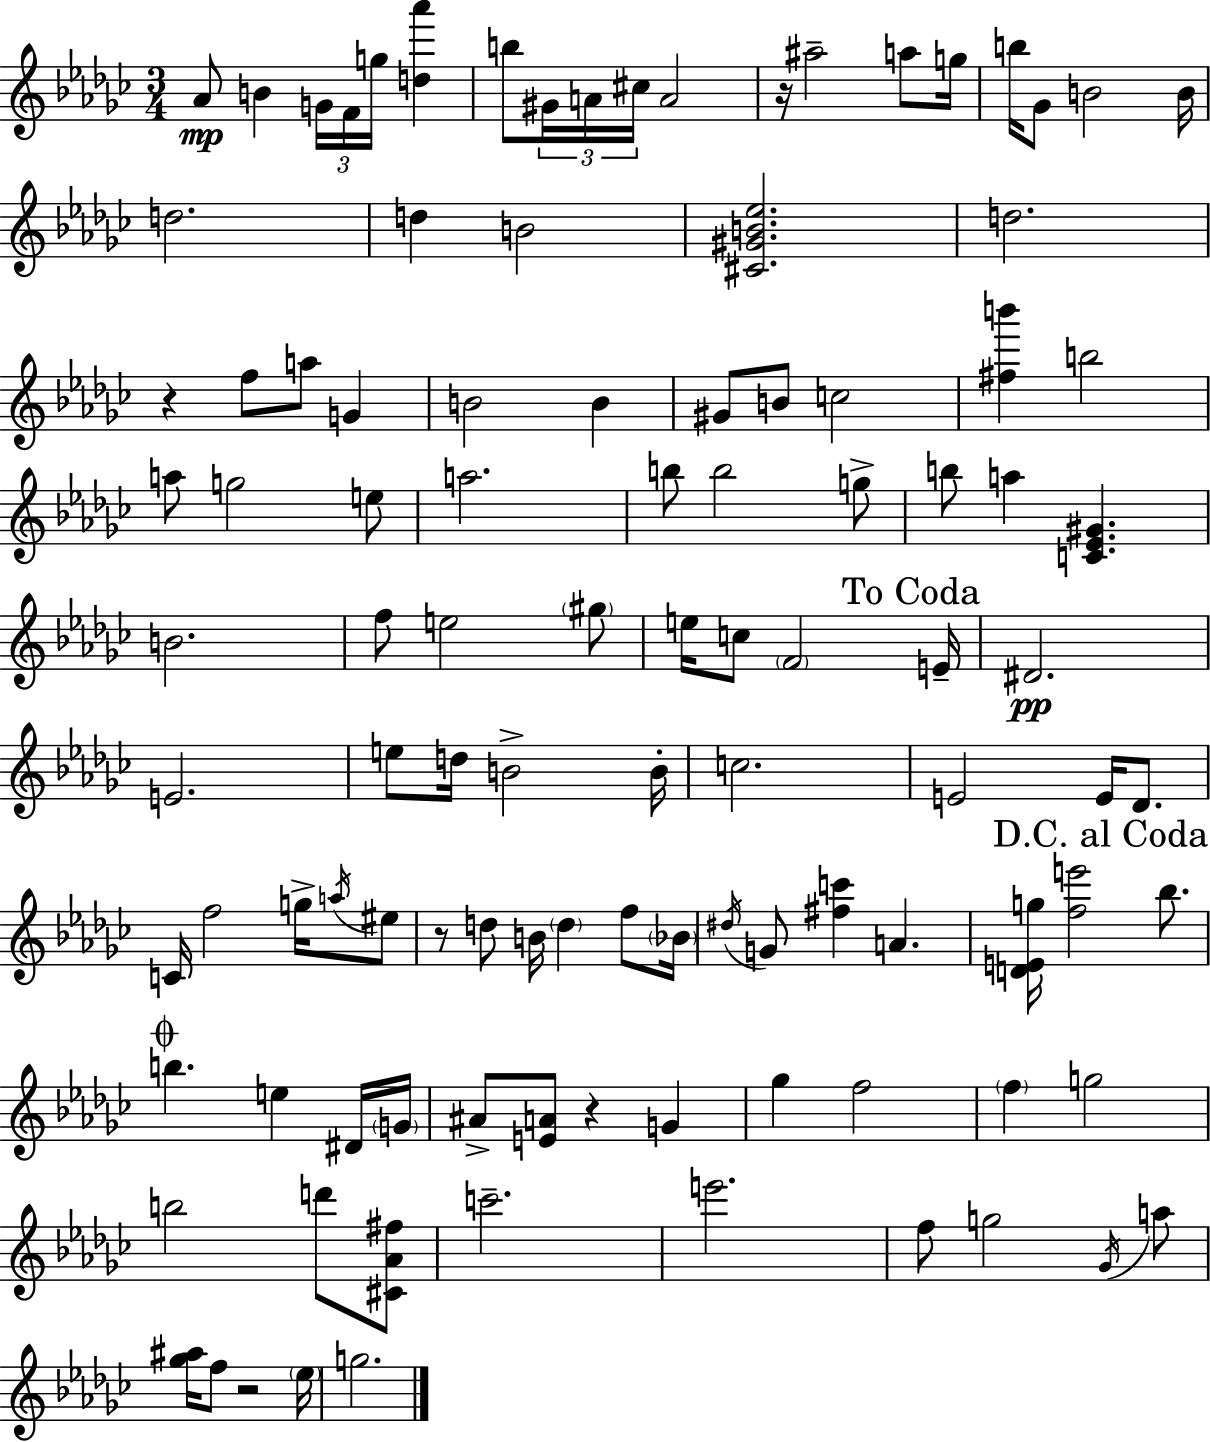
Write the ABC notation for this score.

X:1
T:
M:3/4
L:1/8
K:Ebm
!mp!A =B2 (3=G/2 F/2 =g/2 [=da']2 | =b (3^G/2 =A/2 ^c/2 =A4 | z/2 !tenuto!^a4 =a =g/2 | =b/2 G =B4 =B/2 |
=d6 | =d2 =B4 | [^C^G=Be]6 | =d6 |
z2 f =a =G2 | =B4 =B2 | ^G =B =c4 | [^f=b']2 =b4 |
=a =g4 =e | =a6 | =b =b4 !accent!=g | =b =a2 [=CE^G]3 |
=B6 | f =e4 ^g | =e/2 =c F4 !tenuto!=E/2 "^To Coda"| !pp!^D6 |
=E6 | =e =d/2 !accent!=B4 .=B/2 | =c6 | =E4 =E/2 D3/2 |
=C/2 f4 !accent!=g/2 {/=a/2} ^e | z =d =B/2 =d2 f _B/2 | {/^d/2} =G [^f=c']2 =A3 | [=D=E=g]/2 [f=e']4 b3/2 "^D.C. al Coda"|
!coda!=b3 =e2 ^D/2 =G/2 | !accent!^A [=E=A] z2 =G2 | g2 f4 | f2 =g4 |
=b4 =d' [^CA^f] | !tenuto!=c'6 | =e'6 | f =g4 {/_G/2} =a |
[g^a]/2 f z4 e/2 | =g6 |]